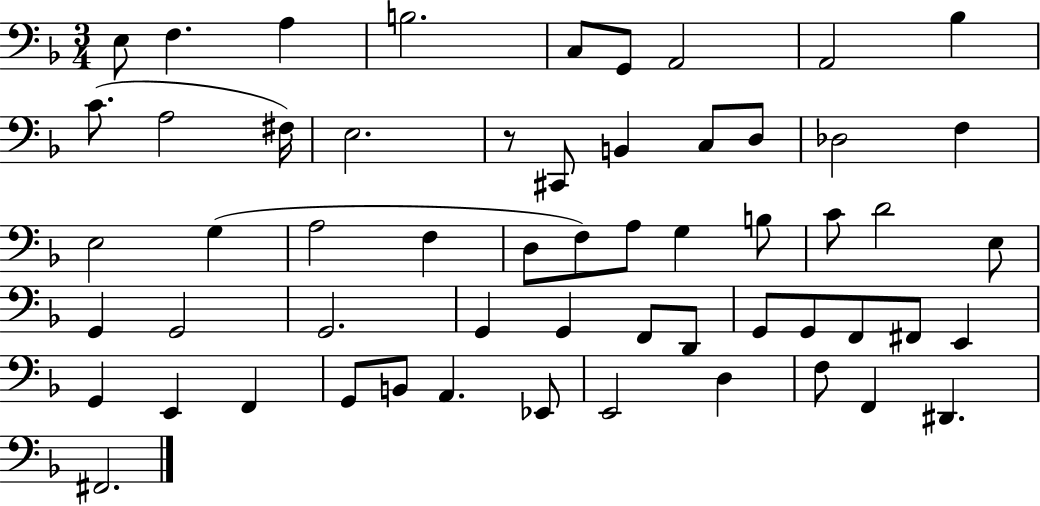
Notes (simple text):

E3/e F3/q. A3/q B3/h. C3/e G2/e A2/h A2/h Bb3/q C4/e. A3/h F#3/s E3/h. R/e C#2/e B2/q C3/e D3/e Db3/h F3/q E3/h G3/q A3/h F3/q D3/e F3/e A3/e G3/q B3/e C4/e D4/h E3/e G2/q G2/h G2/h. G2/q G2/q F2/e D2/e G2/e G2/e F2/e F#2/e E2/q G2/q E2/q F2/q G2/e B2/e A2/q. Eb2/e E2/h D3/q F3/e F2/q D#2/q. F#2/h.